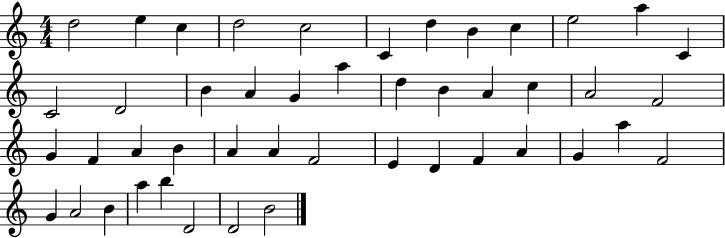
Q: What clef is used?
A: treble